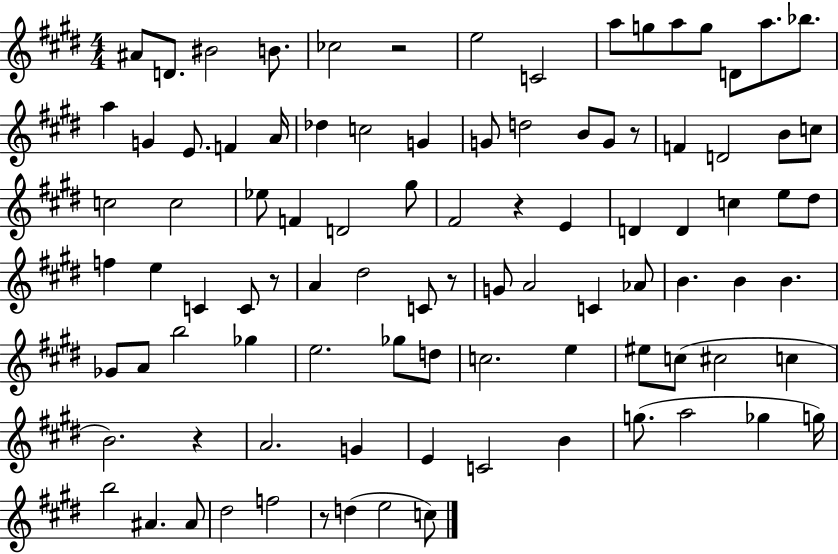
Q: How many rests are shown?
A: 7